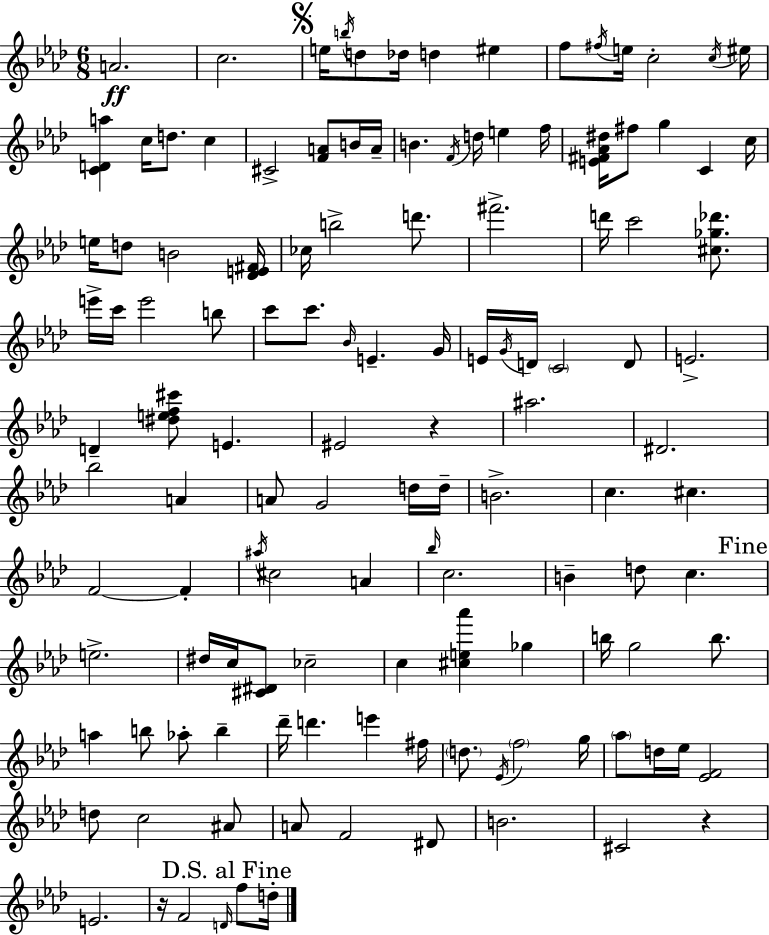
{
  \clef treble
  \numericTimeSignature
  \time 6/8
  \key f \minor
  a'2.\ff | c''2. | \mark \markup { \musicglyph "scripts.segno" } e''16 \acciaccatura { b''16 } d''8 des''16 d''4 eis''4 | f''8 \acciaccatura { fis''16 } e''16 c''2-. \acciaccatura { c''16 } eis''16 | \break <c' d' a''>4 c''16 d''8. c''4 | cis'2-> <f' a'>8 b'16 a'16-- | b'4. \acciaccatura { f'16 } d''16 e''4 f''16 | <e' fis' aes' dis''>16 fis''8 g''4 c'4 c''16 | \break e''16 d''8 b'2 <des' e' fis'>16 | ces''16 b''2-> d'''8. | fis'''2.-> | d'''16 c'''2 <cis'' ges'' des'''>8. | \break e'''16-> c'''16 e'''2 b''8 | c'''8 c'''8. \grace { bes'16 } e'4.-- g'16 | e'16 \acciaccatura { g'16 } d'16 \parenthesize c'2 d'8 | e'2.-> | \break d'4-- <dis'' e'' f'' cis'''>8 e'4. | eis'2 r4 | ais''2. | dis'2. | \break bes''2 a'4 | a'8 g'2 d''16 d''16-- | b'2.-> | c''4. cis''4. | \break f'2~ f'4-. | \acciaccatura { ais''16 } cis''2 a'4 | \grace { bes''16 } c''2. | b'4-- d''8 c''4. | \break \once \override Score.RehearsalMark.break-visibility = #begin-of-line-invisible \once \override Score.RehearsalMark.self-alignment-X = #RIGHT \mark "Fine" e''2.-> | dis''16 c''16 <cis' dis'>8 ces''2-- | c''4 <cis'' e'' aes'''>4 ges''4 | b''16 g''2 b''8. | \break a''4 b''8 aes''8-. b''4-- | des'''16-- d'''4. e'''4 fis''16 | \parenthesize d''8. \acciaccatura { ees'16 } \parenthesize f''2 g''16 | \parenthesize aes''8 d''16 ees''16 <ees' f'>2 | \break d''8 c''2 ais'8 | a'8 f'2 dis'8 | b'2. | cis'2 r4 | \break e'2. | r16 f'2 \grace { d'16 } f''8 d''16-. | \once \override Score.RehearsalMark.break-visibility = #begin-of-line-invisible \once \override Score.RehearsalMark.self-alignment-X = #RIGHT \mark "D.S. al Fine" \bar "|."
}